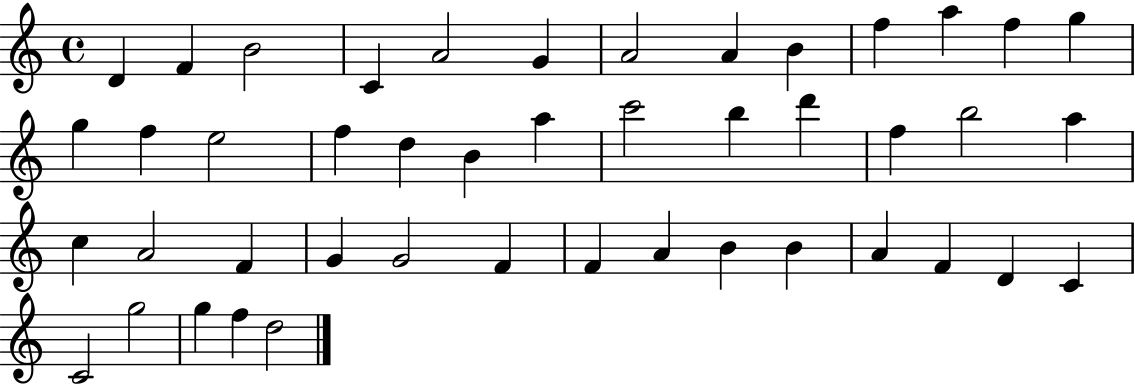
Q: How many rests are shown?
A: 0